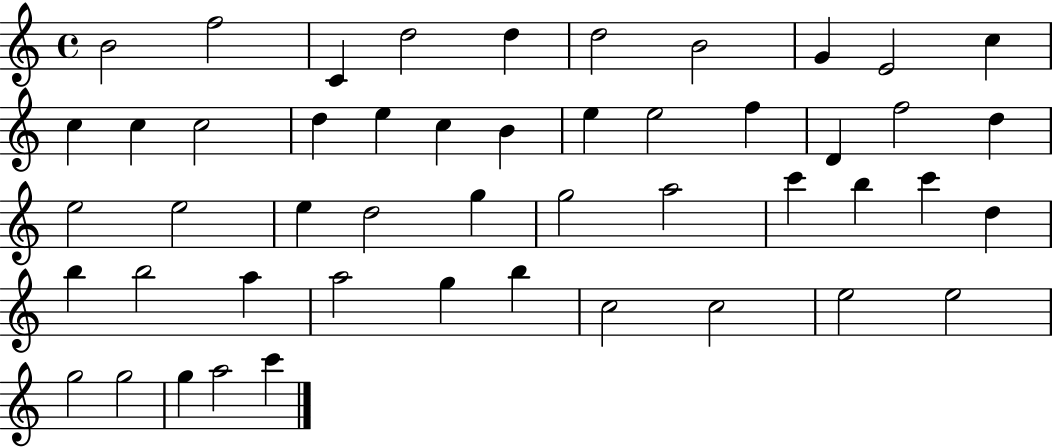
X:1
T:
M:C
L:1/8
K:C
B4 f4 | C2 d4 d2 | d4 B4 | G2 E4 c2 |
c2 c2 c4 | d2 e2 c2 B2 | e2 e4 f2 | D2 f4 d2 |
e4 e4 | e2 d4 g2 | g4 a4 | c'2 b2 c'2 d2 |
b2 b4 a2 | a4 g2 b2 | c4 c4 | e4 e4 |
g4 g4 | g2 a4 c'2 |]